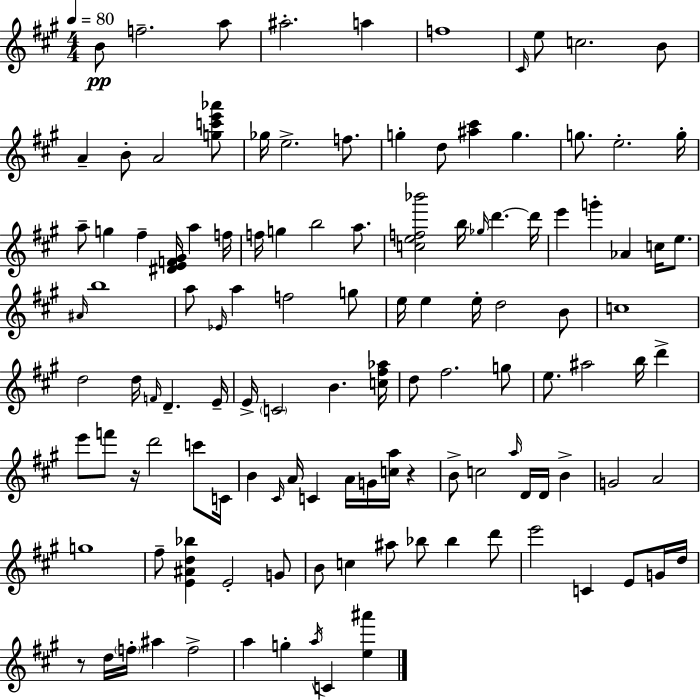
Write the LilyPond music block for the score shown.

{
  \clef treble
  \numericTimeSignature
  \time 4/4
  \key a \major
  \tempo 4 = 80
  b'8\pp f''2.-- a''8 | ais''2.-. a''4 | f''1 | \grace { cis'16 } e''8 c''2. b'8 | \break a'4-- b'8-. a'2 <g'' c''' e''' aes'''>8 | ges''16 e''2.-> f''8. | g''4-. d''8 <ais'' cis'''>4 g''4. | g''8. e''2.-. g''16-. | \break a''8-- g''4 fis''4-- <dis' e' f' gis'>16 a''4 f''16 | f''16 g''4 b''2 a''8. | <c'' e'' f'' bes'''>2 b''16 \grace { ges''16 } d'''4.~ d'''16 | e'''4 g'''4-. aes'4 c''16 e''8. | \break \grace { ais'16 } b''1 | a''8 \grace { ees'16 } a''4 f''2 g''8 | e''16 e''4 e''16-. d''2 b'8 | c''1 | \break d''2 d''16 \grace { f'16 } d'4.-- e'16-- | e'16-> \parenthesize c'2 b'4. <c'' fis'' aes''>16 | d''8 fis''2. g''8 | e''8. ais''2 b''16 d'''4-> | \break e'''8 f'''8 r16 d'''2 c'''8 c'16 | b'4 \grace { cis'16 } a'16 c'4 a'16 g'16 <c'' a''>16 r4 | b'8-> c''2 \grace { a''16 } d'16 d'16 b'4-> | g'2 a'2 | \break g''1 | fis''8-- <e' ais' d'' bes''>4 e'2-. g'8 | b'8 c''4 ais''8 bes''8 bes''4 d'''8 | e'''2 c'4 e'8 g'16 d''16 | \break r8 d''16 \parenthesize f''16-. ais''4 f''2-> | a''4 g''4-. \acciaccatura { a''16 } c'4 <e'' ais'''>4 | \bar "|."
}